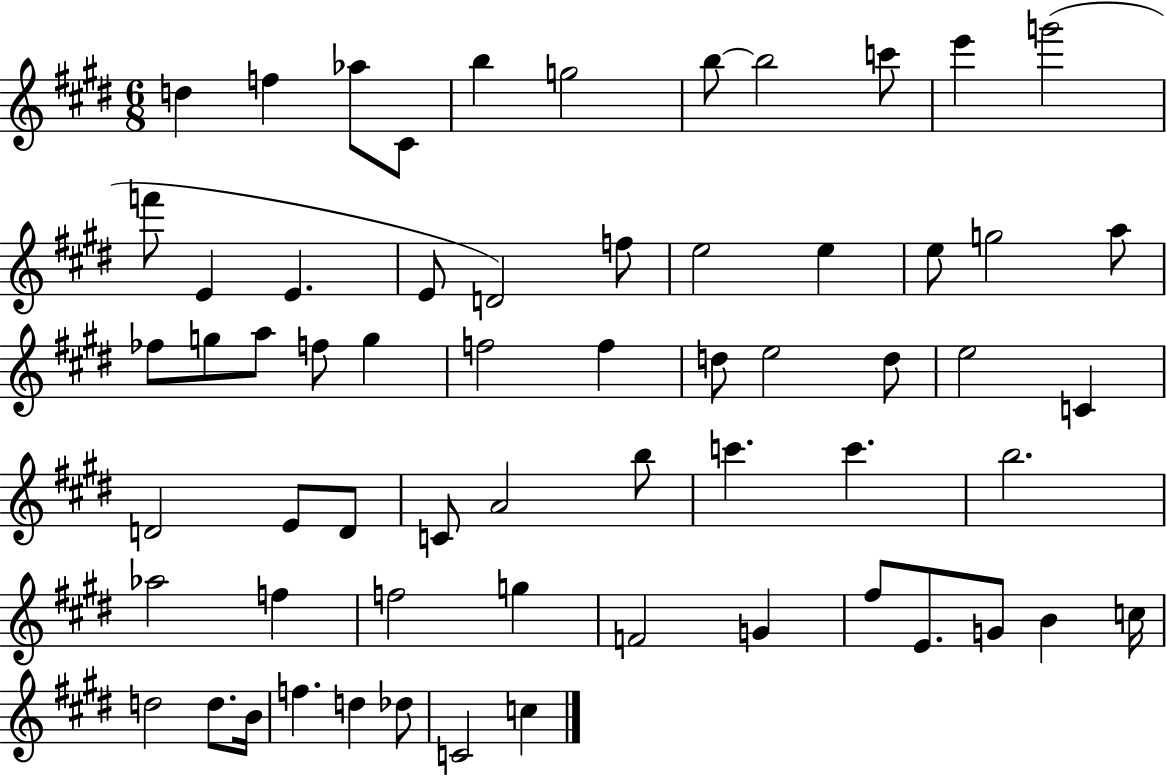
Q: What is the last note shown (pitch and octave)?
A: C5